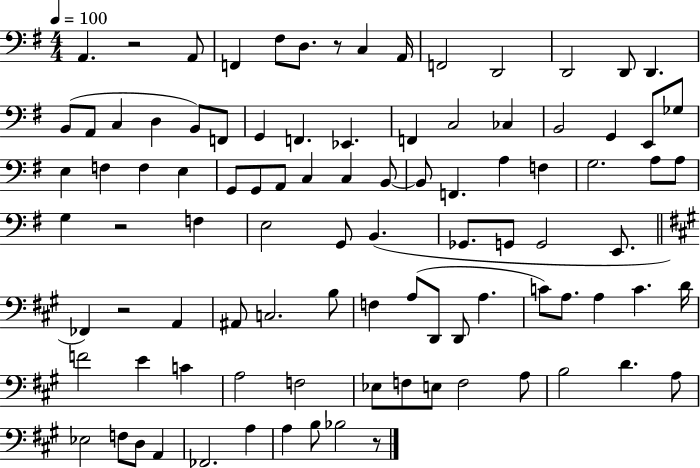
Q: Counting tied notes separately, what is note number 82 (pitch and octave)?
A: A3